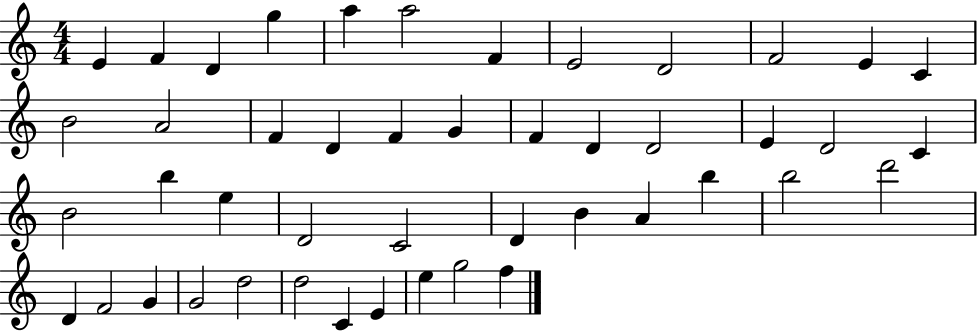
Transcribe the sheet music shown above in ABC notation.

X:1
T:
M:4/4
L:1/8
K:C
E2 F2 D2 g2 | a2 a4 F2 | E4 D4 | F4 E2 C2 |
B4 A4 | F2 D2 F2 G2 | F2 D2 D4 | E2 D4 C2 |
B4 b2 e2 | D4 C4 | D2 B2 A2 b2 | b4 d'4 |
D2 F4 G2 | G4 d4 | d4 C2 E2 | e2 g4 f2 |]